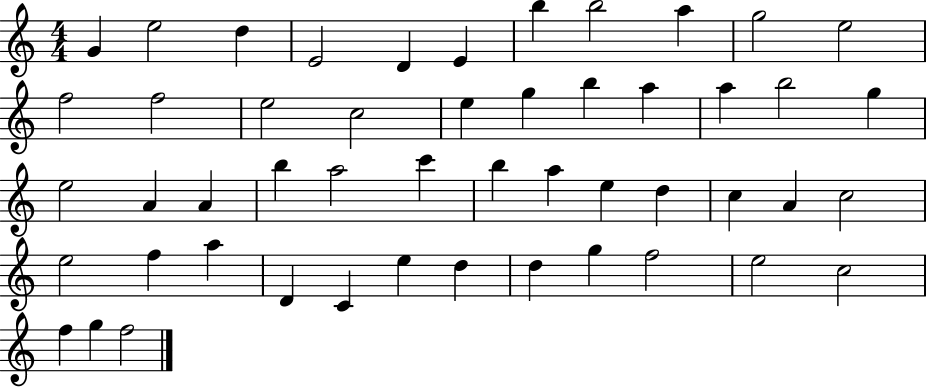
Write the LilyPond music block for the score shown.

{
  \clef treble
  \numericTimeSignature
  \time 4/4
  \key c \major
  g'4 e''2 d''4 | e'2 d'4 e'4 | b''4 b''2 a''4 | g''2 e''2 | \break f''2 f''2 | e''2 c''2 | e''4 g''4 b''4 a''4 | a''4 b''2 g''4 | \break e''2 a'4 a'4 | b''4 a''2 c'''4 | b''4 a''4 e''4 d''4 | c''4 a'4 c''2 | \break e''2 f''4 a''4 | d'4 c'4 e''4 d''4 | d''4 g''4 f''2 | e''2 c''2 | \break f''4 g''4 f''2 | \bar "|."
}